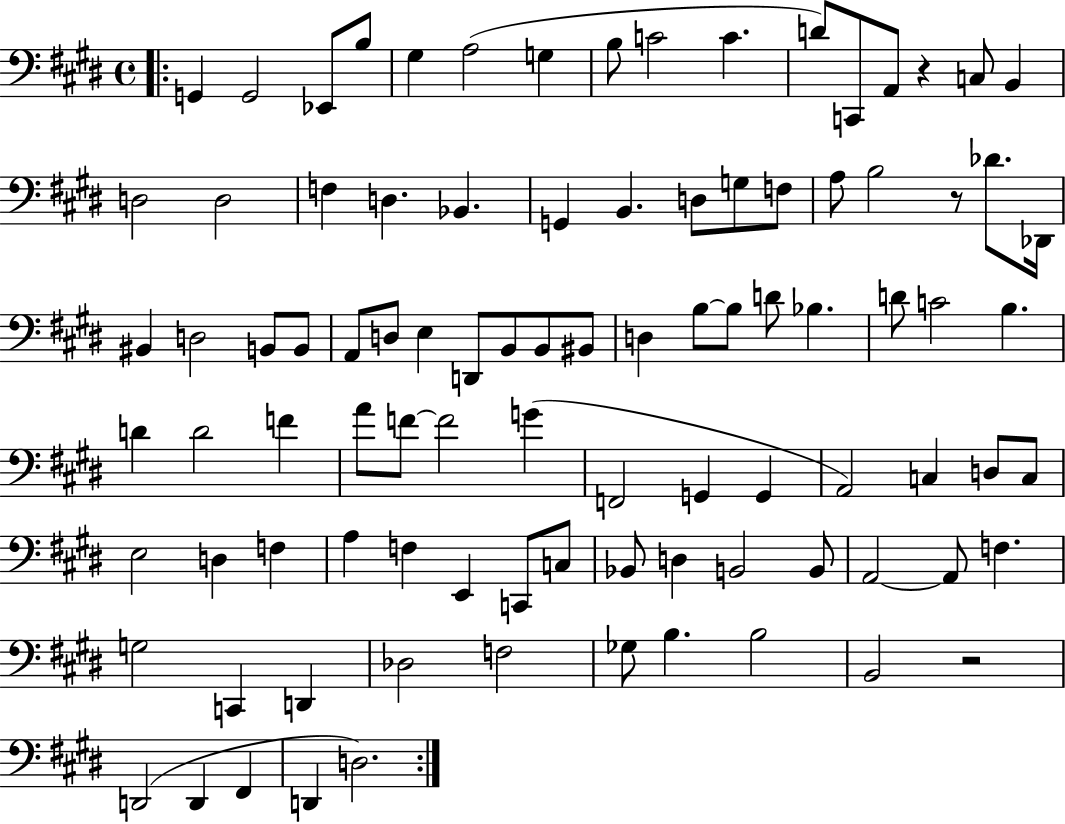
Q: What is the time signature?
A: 4/4